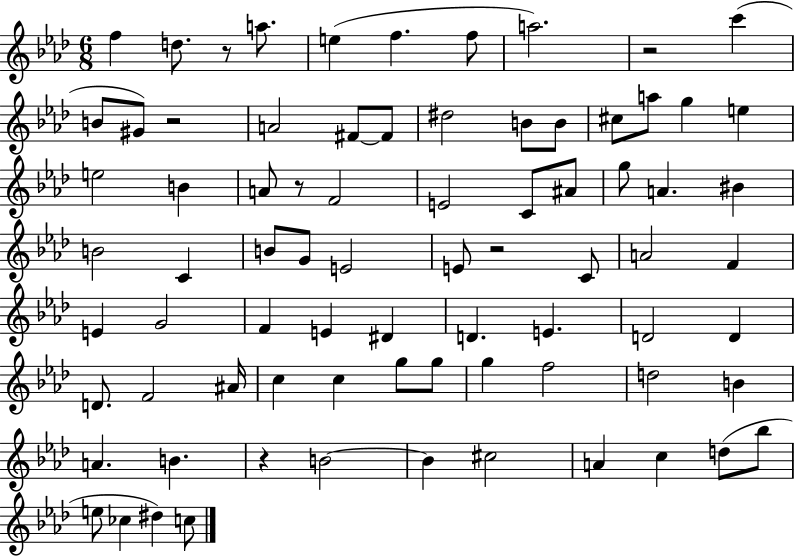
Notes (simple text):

F5/q D5/e. R/e A5/e. E5/q F5/q. F5/e A5/h. R/h C6/q B4/e G#4/e R/h A4/h F#4/e F#4/e D#5/h B4/e B4/e C#5/e A5/e G5/q E5/q E5/h B4/q A4/e R/e F4/h E4/h C4/e A#4/e G5/e A4/q. B#4/q B4/h C4/q B4/e G4/e E4/h E4/e R/h C4/e A4/h F4/q E4/q G4/h F4/q E4/q D#4/q D4/q. E4/q. D4/h D4/q D4/e. F4/h A#4/s C5/q C5/q G5/e G5/e G5/q F5/h D5/h B4/q A4/q. B4/q. R/q B4/h B4/q C#5/h A4/q C5/q D5/e Bb5/e E5/e Cb5/q D#5/q C5/e